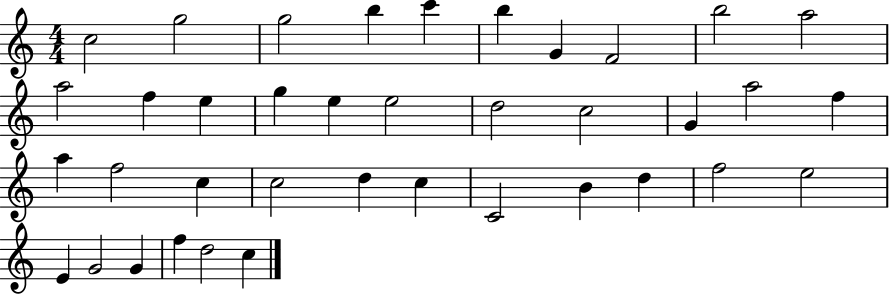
C5/h G5/h G5/h B5/q C6/q B5/q G4/q F4/h B5/h A5/h A5/h F5/q E5/q G5/q E5/q E5/h D5/h C5/h G4/q A5/h F5/q A5/q F5/h C5/q C5/h D5/q C5/q C4/h B4/q D5/q F5/h E5/h E4/q G4/h G4/q F5/q D5/h C5/q